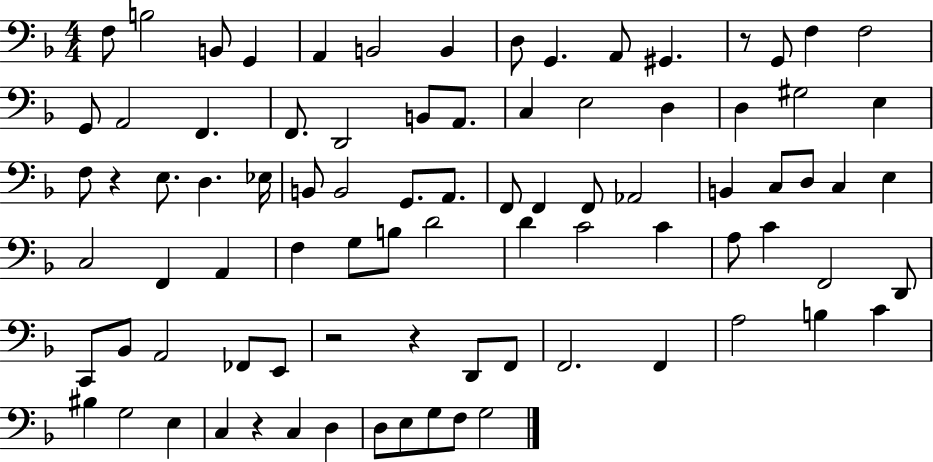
X:1
T:
M:4/4
L:1/8
K:F clef=bass
F, =B,4 =B,, G,,2 | A,,2 =B,,4 =B,,2 | D, G,,3 A,, ^G,,3 | z G,, F,2 F,4 |
G,, A,,4 F,,3 | F,,3/2 D,,4 =B,, A,,3/2 | C,2 E,4 D,2 | D,2 ^G,4 E,2 |
F, z2 E,3/2 D,3 _E,/2 | =B,, =B,,4 G,,3/2 A,,3/2 | F,, F,,2 F,, _A,,4 | =B,,2 C, D, C,2 E,2 |
C,4 F,,2 A,,2 | F,2 G, =B, D4 | D2 C4 C2 | A, C2 F,,4 D,, |
C,, B,, A,,4 _F,, E,, | z4 z2 D,, F,, | F,,6 F,,2 | A,4 =B,2 C2 |
^B,2 G,4 E,2 | C,2 z2 C,2 D,2 | D, E, G, F, G,4 |]